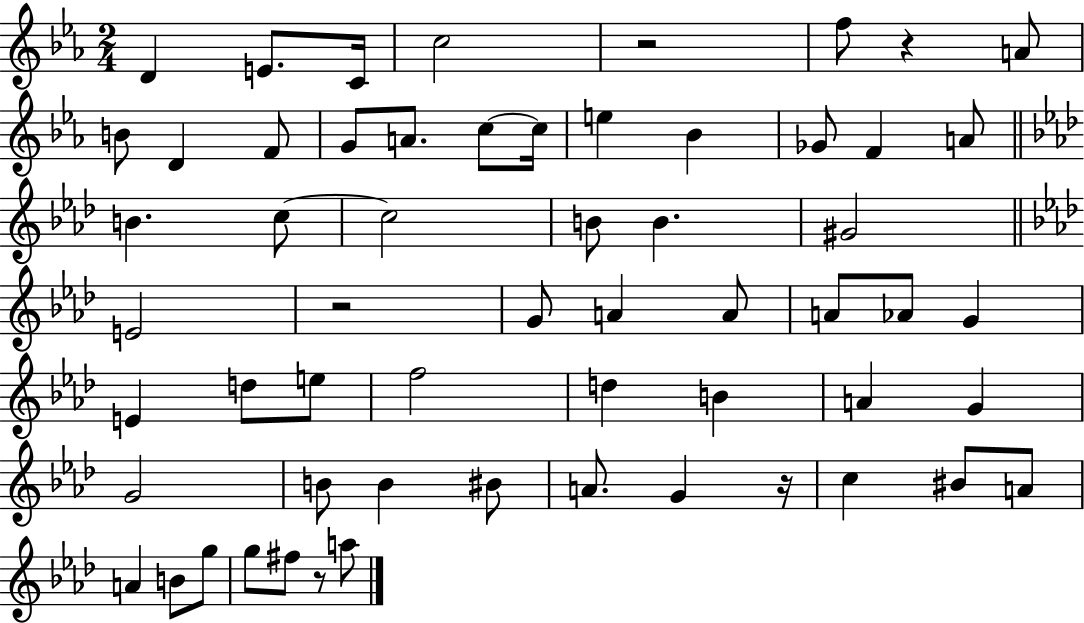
X:1
T:
M:2/4
L:1/8
K:Eb
D2 =E3/2 C/2 | c4 | z4 | f z2 =A |
=B D2 F | G =A3/2 c- c/2 | =e2 B2 | _G F2 =A ||
K:Ab
=B3 c- | c4 | =B =B3 | ^G4 ||
K:Fm
=E4 | z4 | G =A2 =A | =A _A G2 |
=E2 =d =e | f4 | =d2 =B2 | =A2 G2 |
G4 | =B =B2 ^B | =A3/2 G2 z/2 | c2 ^B =A |
=A2 =B g | g ^f z =a |]